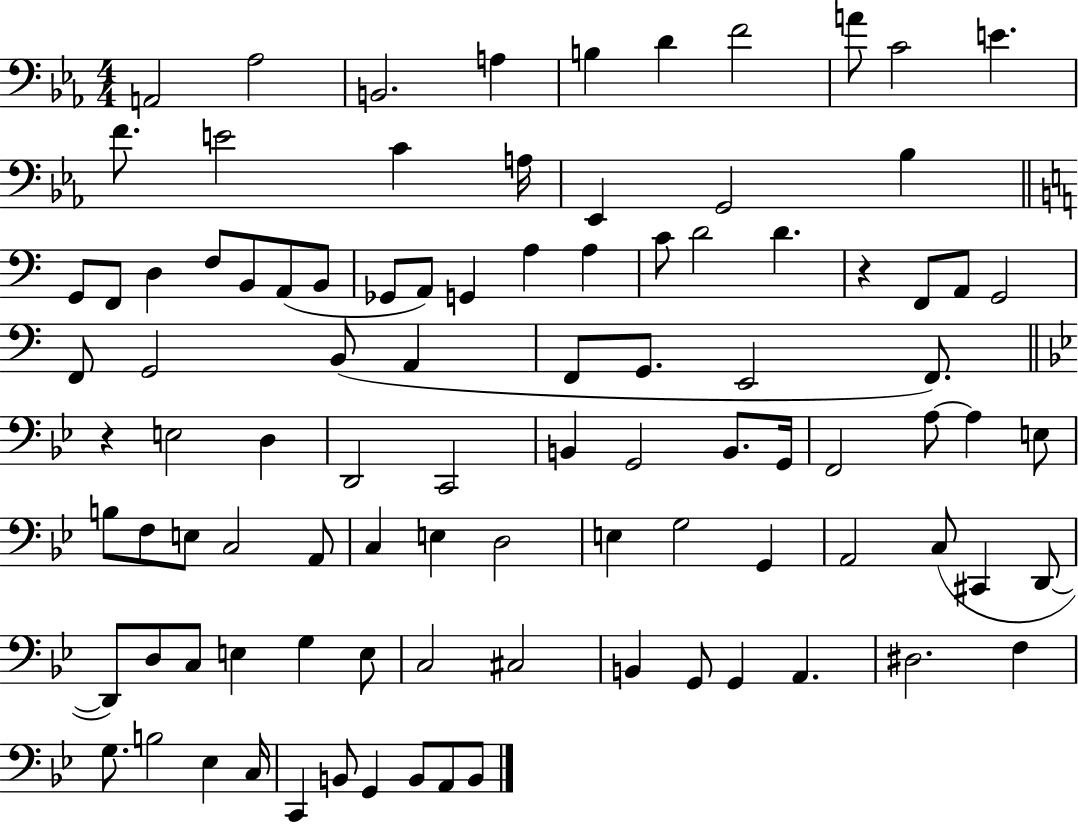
A2/h Ab3/h B2/h. A3/q B3/q D4/q F4/h A4/e C4/h E4/q. F4/e. E4/h C4/q A3/s Eb2/q G2/h Bb3/q G2/e F2/e D3/q F3/e B2/e A2/e B2/e Gb2/e A2/e G2/q A3/q A3/q C4/e D4/h D4/q. R/q F2/e A2/e G2/h F2/e G2/h B2/e A2/q F2/e G2/e. E2/h F2/e. R/q E3/h D3/q D2/h C2/h B2/q G2/h B2/e. G2/s F2/h A3/e A3/q E3/e B3/e F3/e E3/e C3/h A2/e C3/q E3/q D3/h E3/q G3/h G2/q A2/h C3/e C#2/q D2/e D2/e D3/e C3/e E3/q G3/q E3/e C3/h C#3/h B2/q G2/e G2/q A2/q. D#3/h. F3/q G3/e. B3/h Eb3/q C3/s C2/q B2/e G2/q B2/e A2/e B2/e